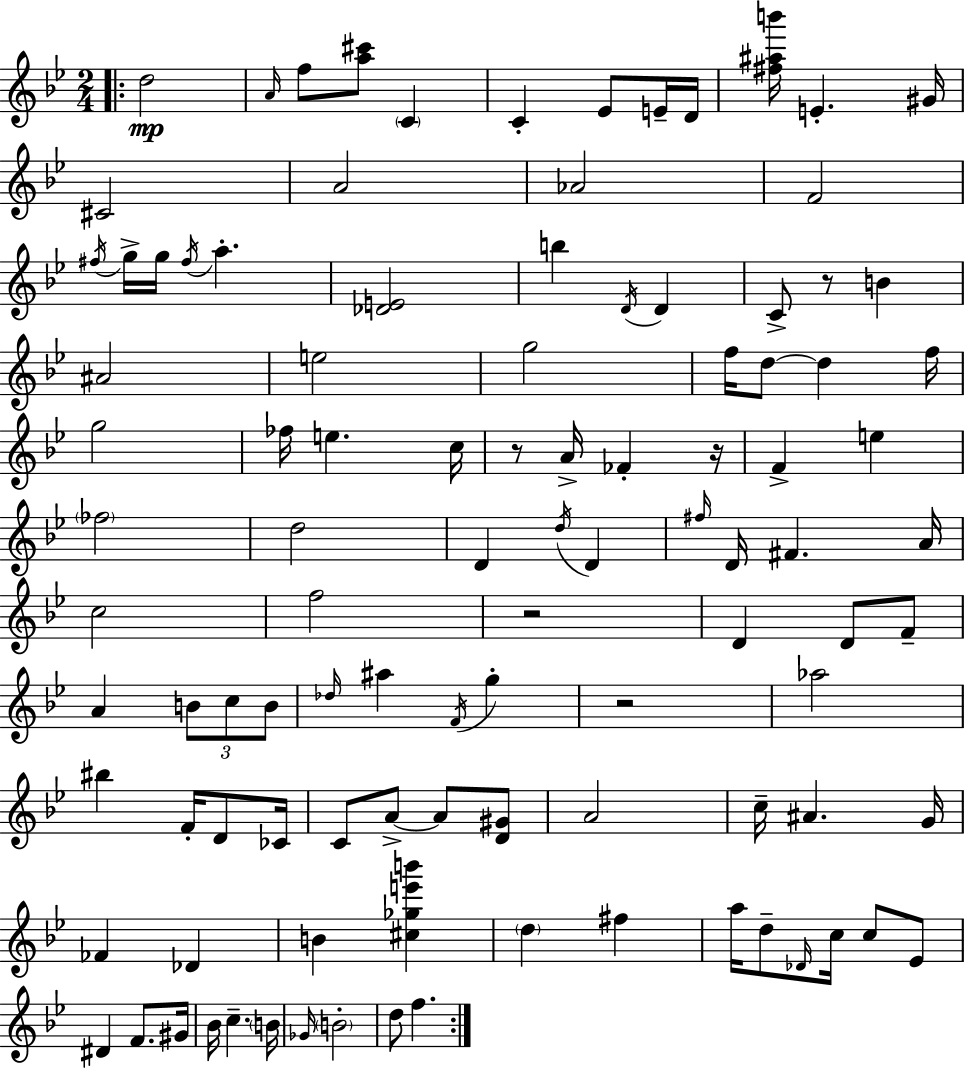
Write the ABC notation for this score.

X:1
T:
M:2/4
L:1/8
K:Gm
|: !mp!d4 | {A/2} f [a^c'] =C2 | .C2 E !tenuto!=E/2 D/2 | [^f^a=b']/2 .=E3 ^G/2 |
^C4 | A4 | _A4 | F4 |
{/^f/2} !accent!g/2 g/2 {/^f/2} .a3 | [_D=E]4 | =b2 {/D/2} D2 | !accent!C z =B2 |
^A4 | =e4 | g4 | f/2 d- d2 f/2 |
g4 | _f/2 =e3 c/2 | z !accent!A/2 ._F2 z/2 | !accent!F2 =e2 |
_f4 | d4 | D2 {/d/2} D2 | {^f/2} D/2 ^F3 A/2 |
c4 | f4 | z4 | D2 D !tenuto!F |
A2 (3=B c =B | {_d/2} ^a2 {/F/2} .g2 | z4 | _a4 |
^b2 .F/2 D _C/2 | C !accent!A- A [D^G] | A4 | !tenuto!c/2 ^A3 G/2 |
_F2 _D2 | =B2 [^c_g=e'=b']2 | d2 ^f2 | a/2 !tenuto!d {_D/2} c/2 c E |
^D2 F3/2 ^G/2 | B/2 !tenuto!c3 =B/2 | {_G/2} .=B4 | d f3 :|